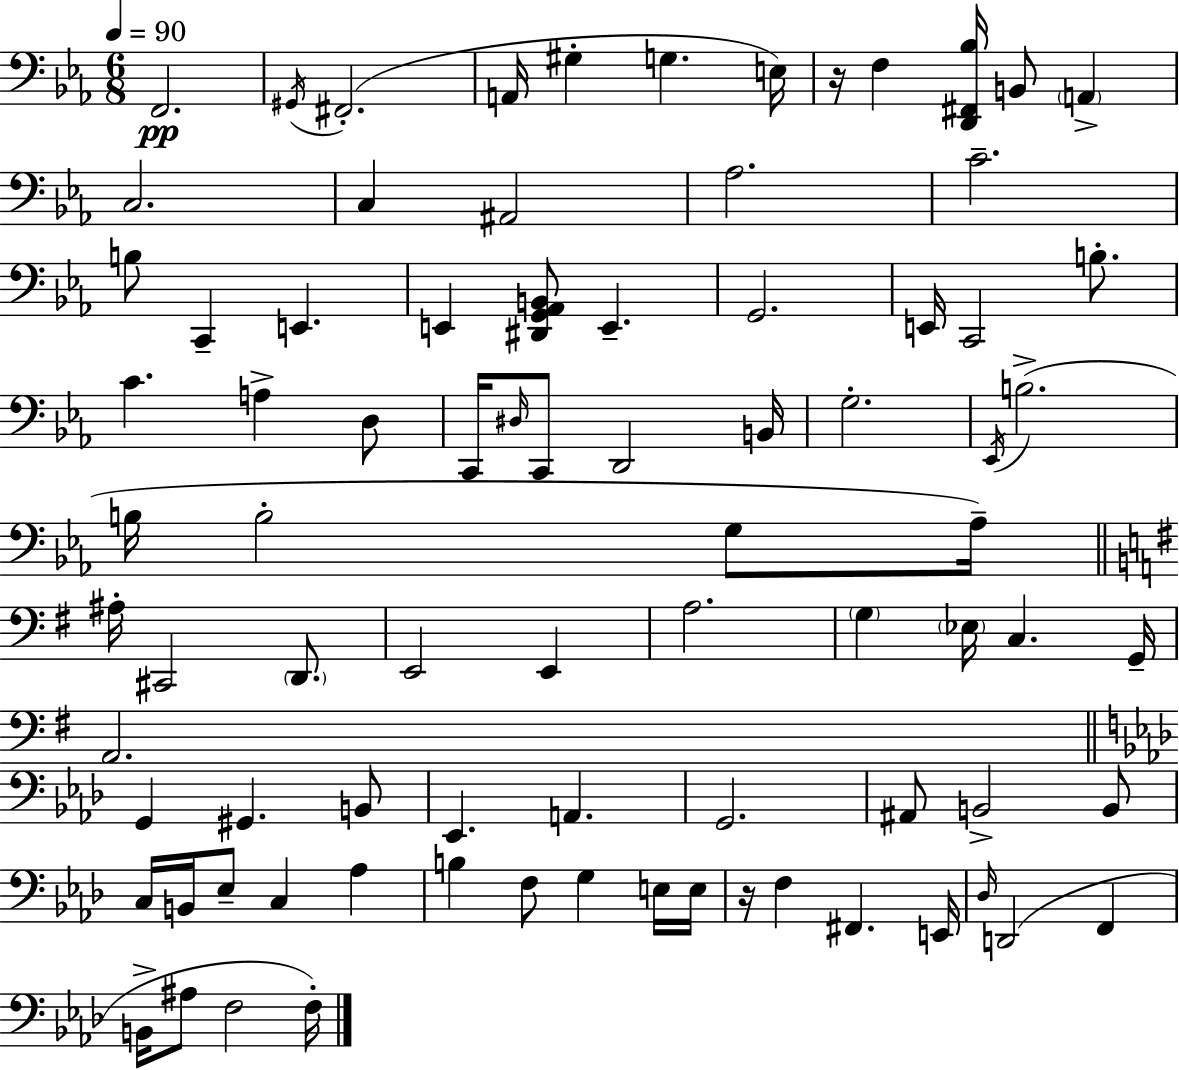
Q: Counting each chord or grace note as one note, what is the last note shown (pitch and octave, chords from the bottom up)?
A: F3